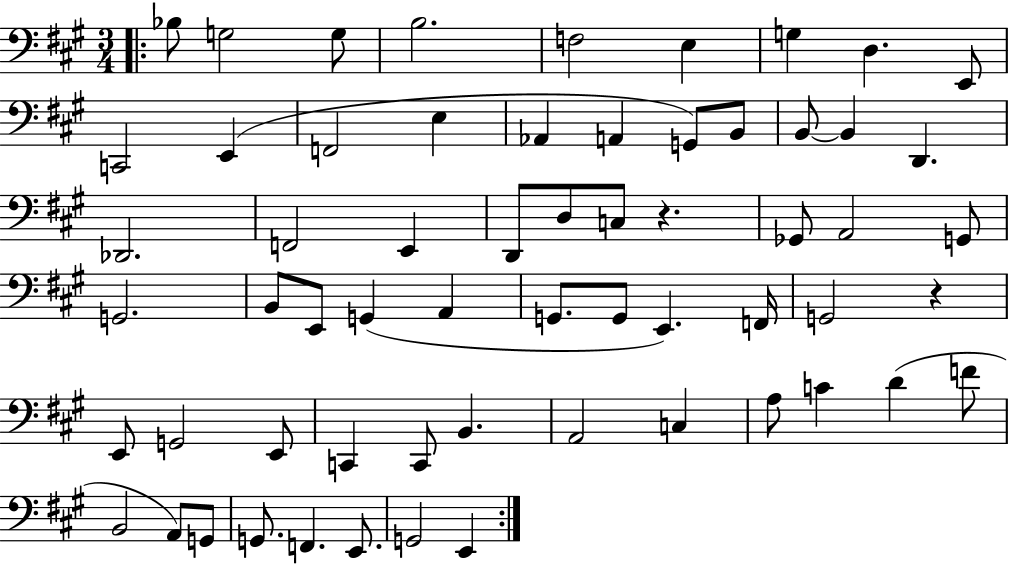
X:1
T:
M:3/4
L:1/8
K:A clef=bass
|: _B, =G,4 =G, | B,6 | =F,4 E,2 | =G,2 D,3 E,, |
=C,,4 (E,,2 | =F,,4 E,2 | _A,,2 =A,,2 =G,,) B,, | B,,- B,,2 D,,3 |
_D,,6 | =F,,4 E,,2 | D,, D, =C, z3 | _G,, A,,4 =G,, |
=G,,6 | B,, E,, (=G,,2 A,,2 | =G,,3/2 =G,, E,,3) =F,,/2 | =G,,4 z2 |
E,, =G,,4 E,, | =C,,2 =C,, B,,3 | A,,4 =C,2 | A, =C2 (D2 =F |
B,,4 A,,) =G,, | =G,,3/2 =F,,3 E,,3/2 | =G,,4 E,,2 :|